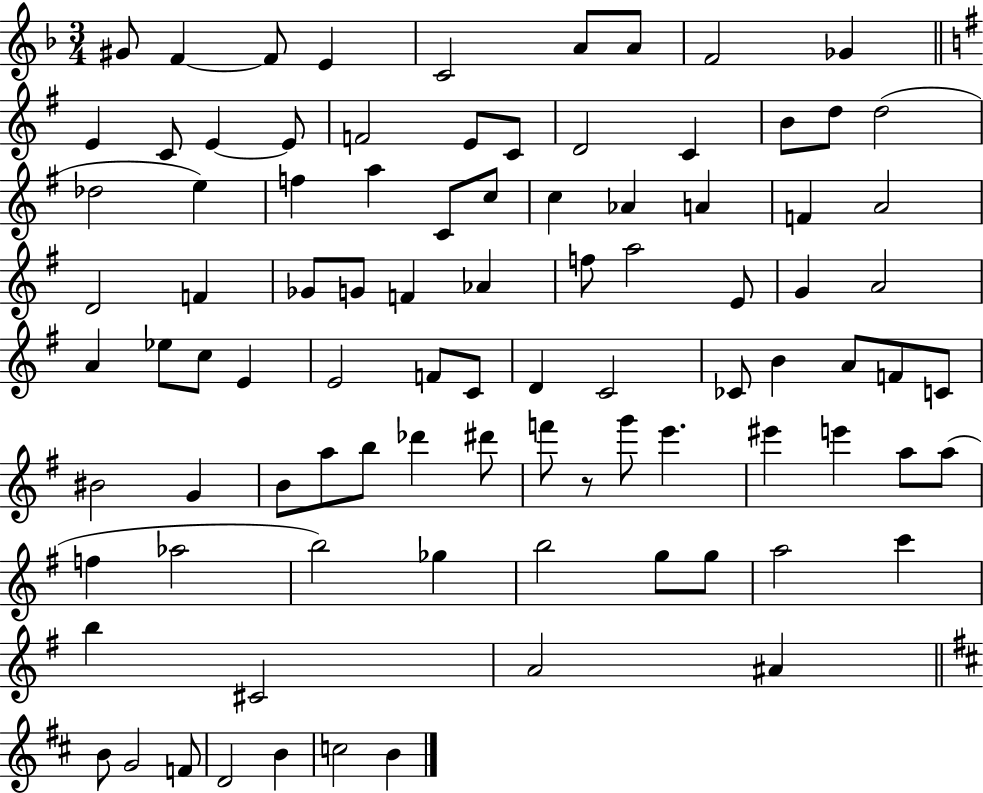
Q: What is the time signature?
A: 3/4